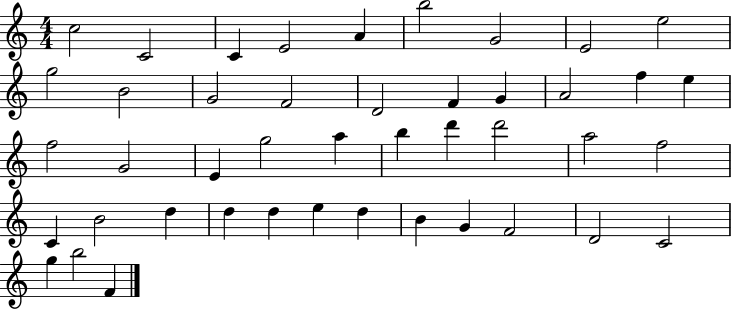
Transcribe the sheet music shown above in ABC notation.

X:1
T:
M:4/4
L:1/8
K:C
c4 C4 | C2 E4 A2 | b4 G4 | E4 e4 |
g4 B4 | G4 F4 | D4 F2 G2 | A4 f2 e2 |
f4 G4 | E2 g4 a2 | b2 d'2 d'4 | a4 f4 |
C2 B4 d2 | d2 d2 e2 d2 | B2 G2 F4 | D4 C4 |
g2 b4 F2 |]